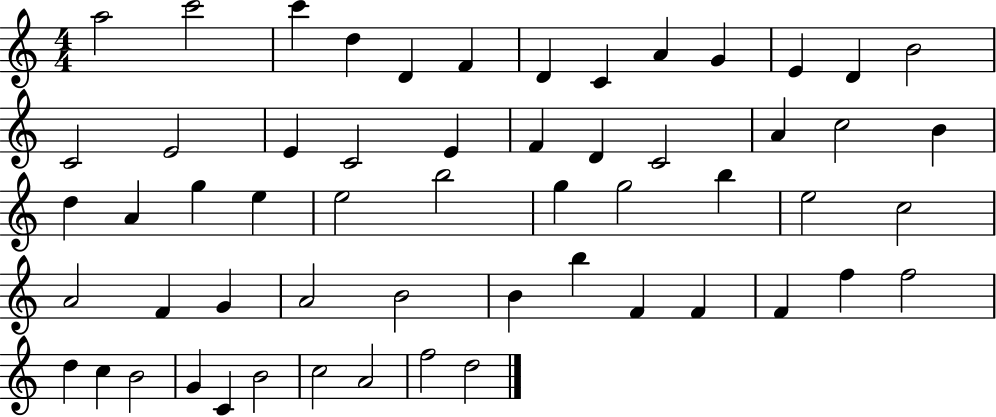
X:1
T:
M:4/4
L:1/8
K:C
a4 c'4 | c'2 d2 D2 F2 | D2 C2 A2 G2 | E2 D2 B4 |
C4 E4 | E2 C4 E2 | F2 D2 C4 | A2 c4 B2 |
d2 A2 g2 e2 | e4 b4 | g2 g4 b2 | e4 c4 |
A4 F2 G2 | A4 B4 | B2 b2 F2 F2 | F2 f2 f4 |
d2 c2 B4 | G2 C2 B4 | c4 A4 | f4 d4 |]